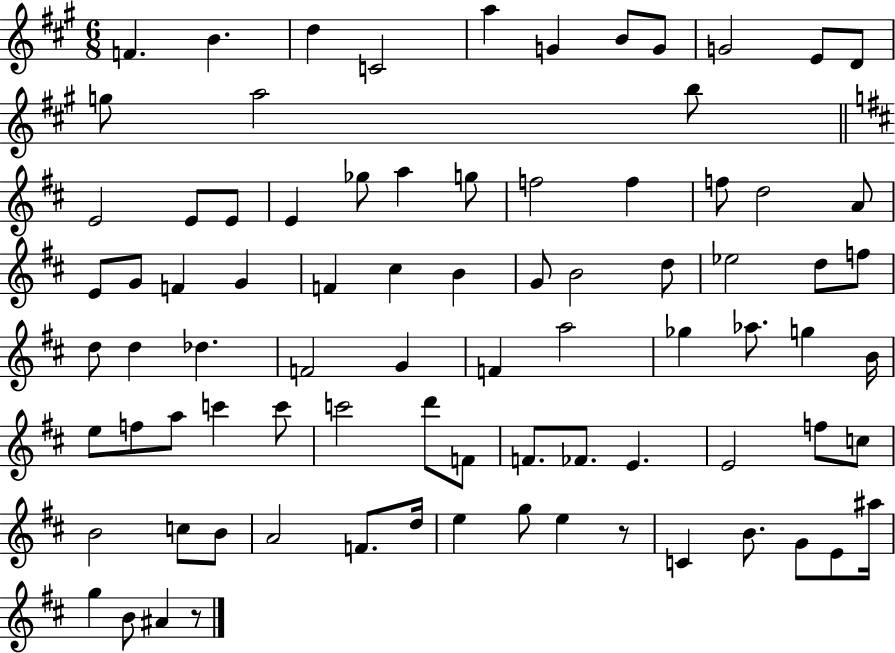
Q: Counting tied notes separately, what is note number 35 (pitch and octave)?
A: B4